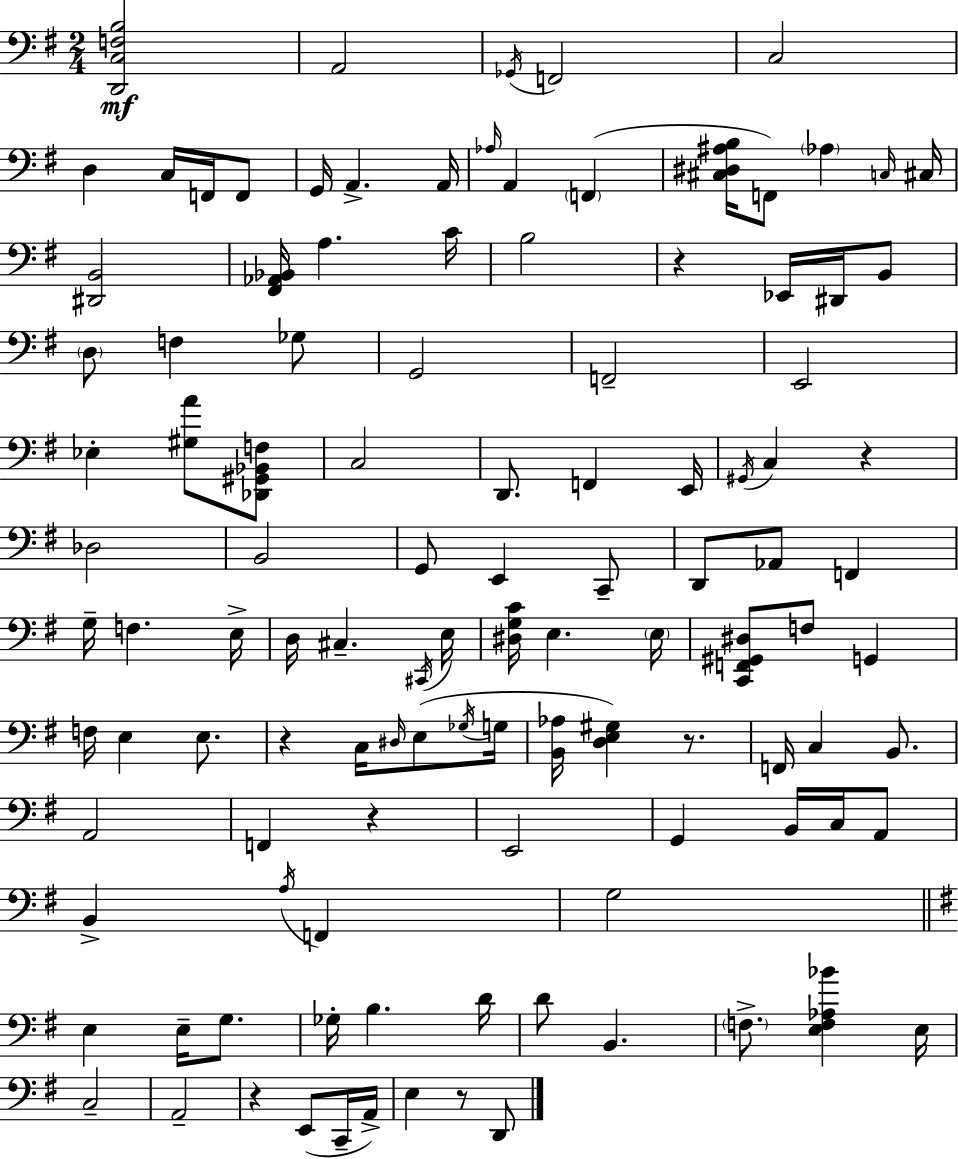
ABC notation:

X:1
T:
M:2/4
L:1/8
K:G clef=bass
!mf![D,,C,=F,B,]4 | A,,4 | {/_G,,/2} =F,,4 | C,4 |
D,2 C,/2 =F,,/2 =F,, | G,,/2 !accent!A,,3 A,,/2 | {_A,/2} =A,,2 (=F,,2 | [^C,^D,^A,B,]/2 =F,,) _A,2 {=C,/2} ^C,/2 |
[^D,,B,,]4 | [F,,_A,,_B,,]/2 =A,3 C/2 | B,4 | z2 _E,,/2 ^D,,/2 B,, |
D, =F,2 _G, | G,,4 | !tenuto!=F,,4 | E,,4 |
._E,2 [^G,A] [_D,,^G,,_B,,=F,] | C,4 | D,,3/2 =F,,2 E,,/2 | {/^G,,/2} C,2 z2 |
_D,4 | B,,4 | G,, E,,2 !tenuto!C,, | D,, _A,, =F,,2 |
!tenuto!G,/2 =F,3 !accent!E,/2 | D,/2 !tenuto!^C,3 {/^C,,/2} E,/2 | [^D,G,C]/2 E,3 E,/2 | [C,,=F,,^G,,^D,] =F, =G,,2 |
=F,/2 E,2 E,3/2 | z2 C,/2 {^D,/2} (E, {/_G,/2} =G,/2 | [B,,_A,]/2 [D,E,^G,]2) z3/2 | =F,,/2 C,2 B,,3/2 |
A,,4 | =F,,2 z2 | E,,4 | G,,2 B,,/2 C,/2 A,, |
!accent!B,,2 {/A,/2} =F,,2 | G,4 ||
K:G clef=bass
E,2 !tenuto!E,/2 G,3/2 | ._G,/2 B,3 D/2 | D B,,3 | !accent!=F,3/2 [E,=F,_A,_B]2 E,/2 |
!tenuto!C,4 | !tenuto!A,,4 | z2 (E,, !tenuto!C,,/2 !accent!A,,/2) | E,2 z D,, |]